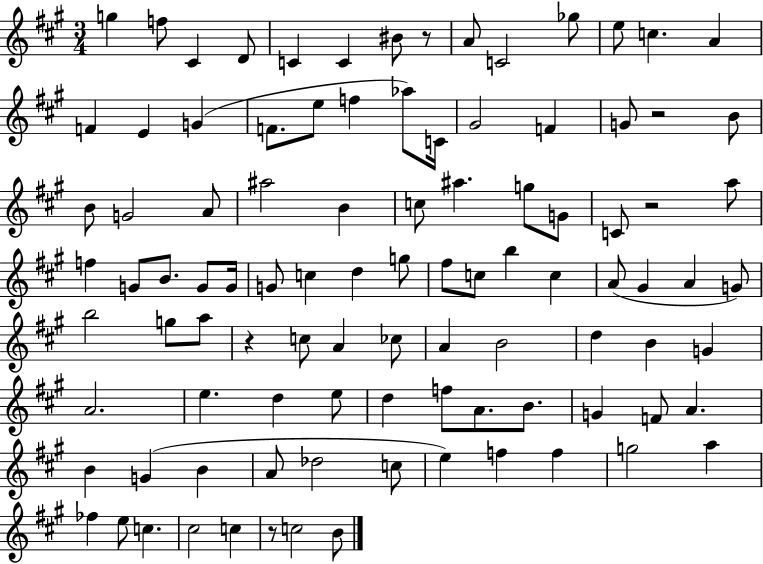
G5/q F5/e C#4/q D4/e C4/q C4/q B#4/e R/e A4/e C4/h Gb5/e E5/e C5/q. A4/q F4/q E4/q G4/q F4/e. E5/e F5/q Ab5/e C4/s G#4/h F4/q G4/e R/h B4/e B4/e G4/h A4/e A#5/h B4/q C5/e A#5/q. G5/e G4/e C4/e R/h A5/e F5/q G4/e B4/e. G4/e G4/s G4/e C5/q D5/q G5/e F#5/e C5/e B5/q C5/q A4/e G#4/q A4/q G4/e B5/h G5/e A5/e R/q C5/e A4/q Cb5/e A4/q B4/h D5/q B4/q G4/q A4/h. E5/q. D5/q E5/e D5/q F5/e A4/e. B4/e. G4/q F4/e A4/q. B4/q G4/q B4/q A4/e Db5/h C5/e E5/q F5/q F5/q G5/h A5/q Fb5/q E5/e C5/q. C#5/h C5/q R/e C5/h B4/e